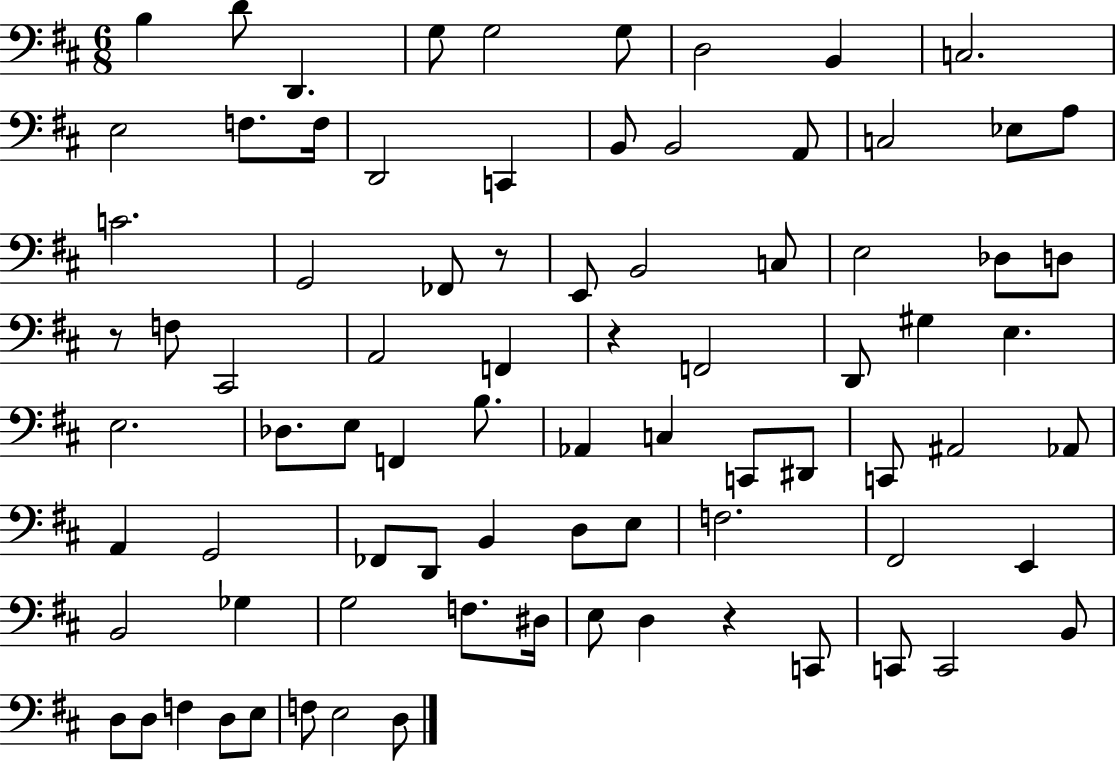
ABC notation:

X:1
T:
M:6/8
L:1/8
K:D clef=bass
B,2 D D,,3 | G, G,4 G, | D,4 B,,2 | =C,6 |
E,4 =F,3/2 =F,/2 | D,,4 =C,,2 | B,, B,,4 A,, | =C,4 _E, A, |
=C6 | G,,4 _F,, z | E,, B,,4 =C, | E,4 _D, =D, |
z =F, C,,4 | A,,4 =F,,2 | z2 =F,,4 | D,, ^G,2 E,3 |
E,6 | _D,3/2 E, =F,,2 B,3/2 | _A,,2 =C,2 =C,, ^D,, | =C,, ^A,,4 _A,, |
A,,2 G,,4 | _F,, D,, B,,2 D, E, | =F,6 | F,,4 E,,2 |
B,,4 _G,2 | G,4 =F,3/2 ^D,/2 | E, D,2 z2 =C,, | =C,, =C,,4 B,, |
D, D, =F,2 D, E, | =F, E,4 D, |]